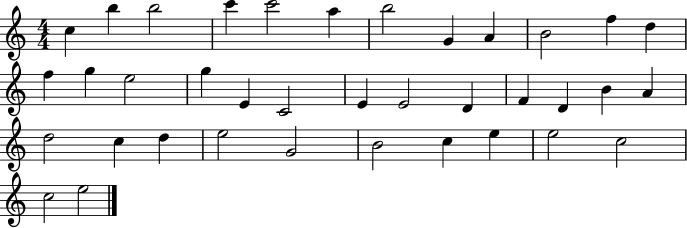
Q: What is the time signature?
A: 4/4